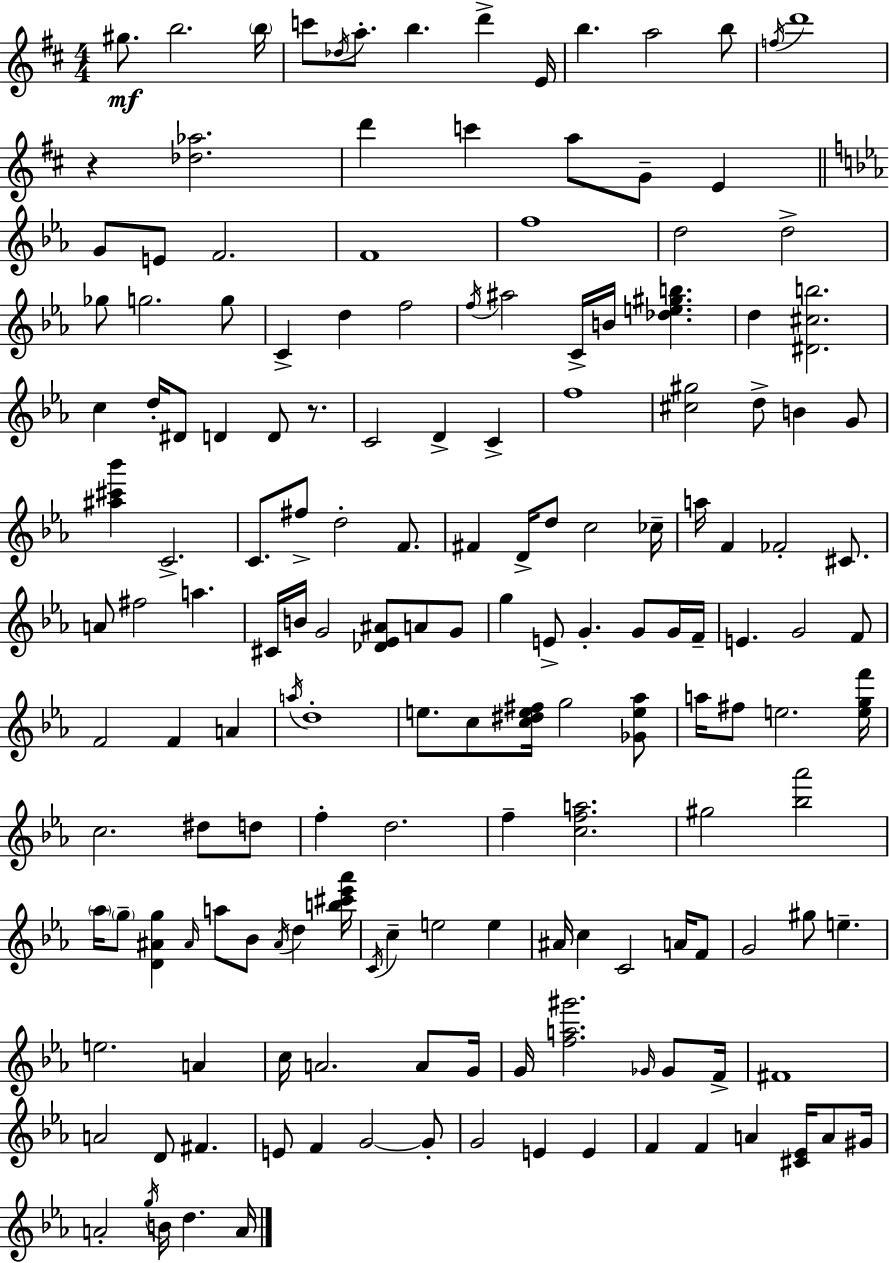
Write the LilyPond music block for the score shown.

{
  \clef treble
  \numericTimeSignature
  \time 4/4
  \key d \major
  gis''8.\mf b''2. \parenthesize b''16 | c'''8 \acciaccatura { des''16 } a''8.-. b''4. d'''4-> e'16 | b''4. a''2 b''8 | \acciaccatura { f''16 } d'''1 | \break r4 <des'' aes''>2. | d'''4 c'''4 a''8 g'8-- e'4 | \bar "||" \break \key ees \major g'8 e'8 f'2. | f'1 | f''1 | d''2 d''2-> | \break ges''8 g''2. g''8 | c'4-> d''4 f''2 | \acciaccatura { f''16 } ais''2 c'16-> b'16 <des'' e'' gis'' b''>4. | d''4 <dis' cis'' b''>2. | \break c''4 d''16-. dis'8 d'4 d'8 r8. | c'2 d'4-> c'4-> | f''1 | <cis'' gis''>2 d''8-> b'4 g'8 | \break <ais'' cis''' bes'''>4 c'2.-> | c'8. fis''8-> d''2-. f'8. | fis'4 d'16-> d''8 c''2 ces''16-- | a''16 f'4 fes'2-. cis'8. | \break a'8 fis''2 a''4. | cis'16 b'16 g'2 <des' ees' ais'>8 a'8 g'8 | g''4 e'8-> g'4.-. g'8 g'16 f'16-- | e'4. g'2 f'8 | \break f'2 f'4 a'4 | \acciaccatura { a''16 } d''1-. | e''8. c''8 <c'' dis'' e'' fis''>16 g''2 <ges' e'' aes''>8 | a''16 fis''8 e''2. <e'' g'' f'''>16 | \break c''2. dis''8 d''8 | f''4-. d''2. | f''4-- <c'' f'' a''>2. | gis''2 <bes'' aes'''>2 | \break \parenthesize aes''16 \parenthesize g''8-- <d' ais' g''>4 \grace { ais'16 } a''8 bes'8 \acciaccatura { ais'16 } d''4 <b'' cis''' ees''' aes'''>16 | \acciaccatura { c'16 } c''4-- e''2 e''4 | ais'16 c''4 c'2 a'16 f'8 | g'2 gis''8 e''4.-- | \break e''2. a'4 | c''16 a'2. a'8 g'16 | g'16 <f'' a'' gis'''>2. \grace { ges'16 } ges'8 f'16-> | fis'1 | \break a'2 d'8 fis'4. | e'8 f'4 g'2~ g'8-. | g'2 e'4 e'4 | f'4 f'4 a'4 <cis' ees'>16 a'8 gis'16 | \break a'2-. \acciaccatura { g''16 } b'16 d''4. a'16 | \bar "|."
}